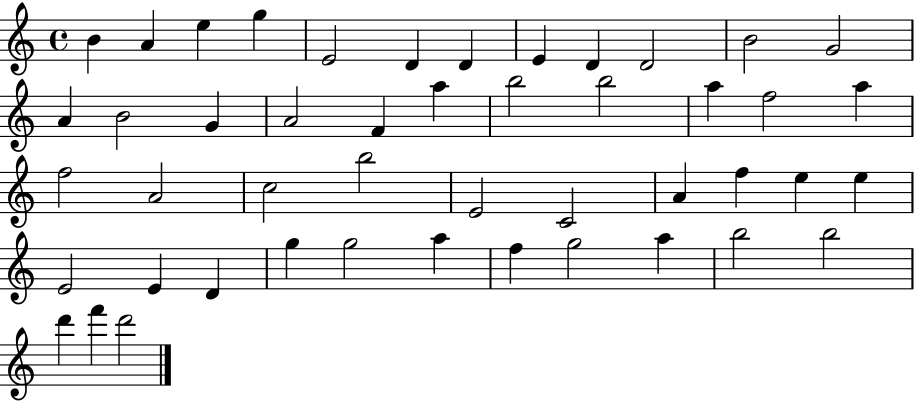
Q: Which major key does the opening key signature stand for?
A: C major